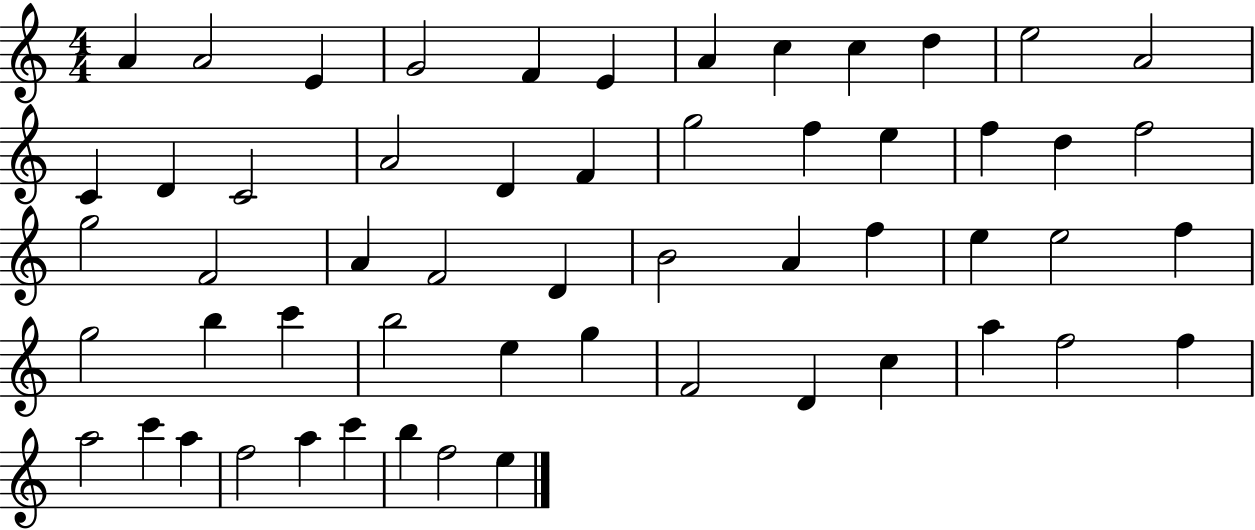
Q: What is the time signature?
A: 4/4